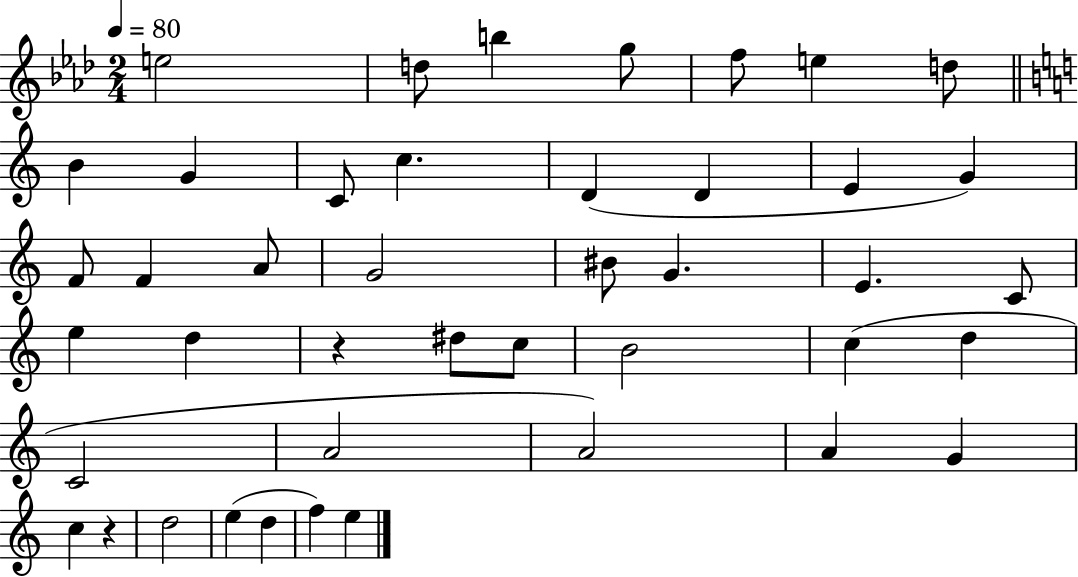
E5/h D5/e B5/q G5/e F5/e E5/q D5/e B4/q G4/q C4/e C5/q. D4/q D4/q E4/q G4/q F4/e F4/q A4/e G4/h B#4/e G4/q. E4/q. C4/e E5/q D5/q R/q D#5/e C5/e B4/h C5/q D5/q C4/h A4/h A4/h A4/q G4/q C5/q R/q D5/h E5/q D5/q F5/q E5/q